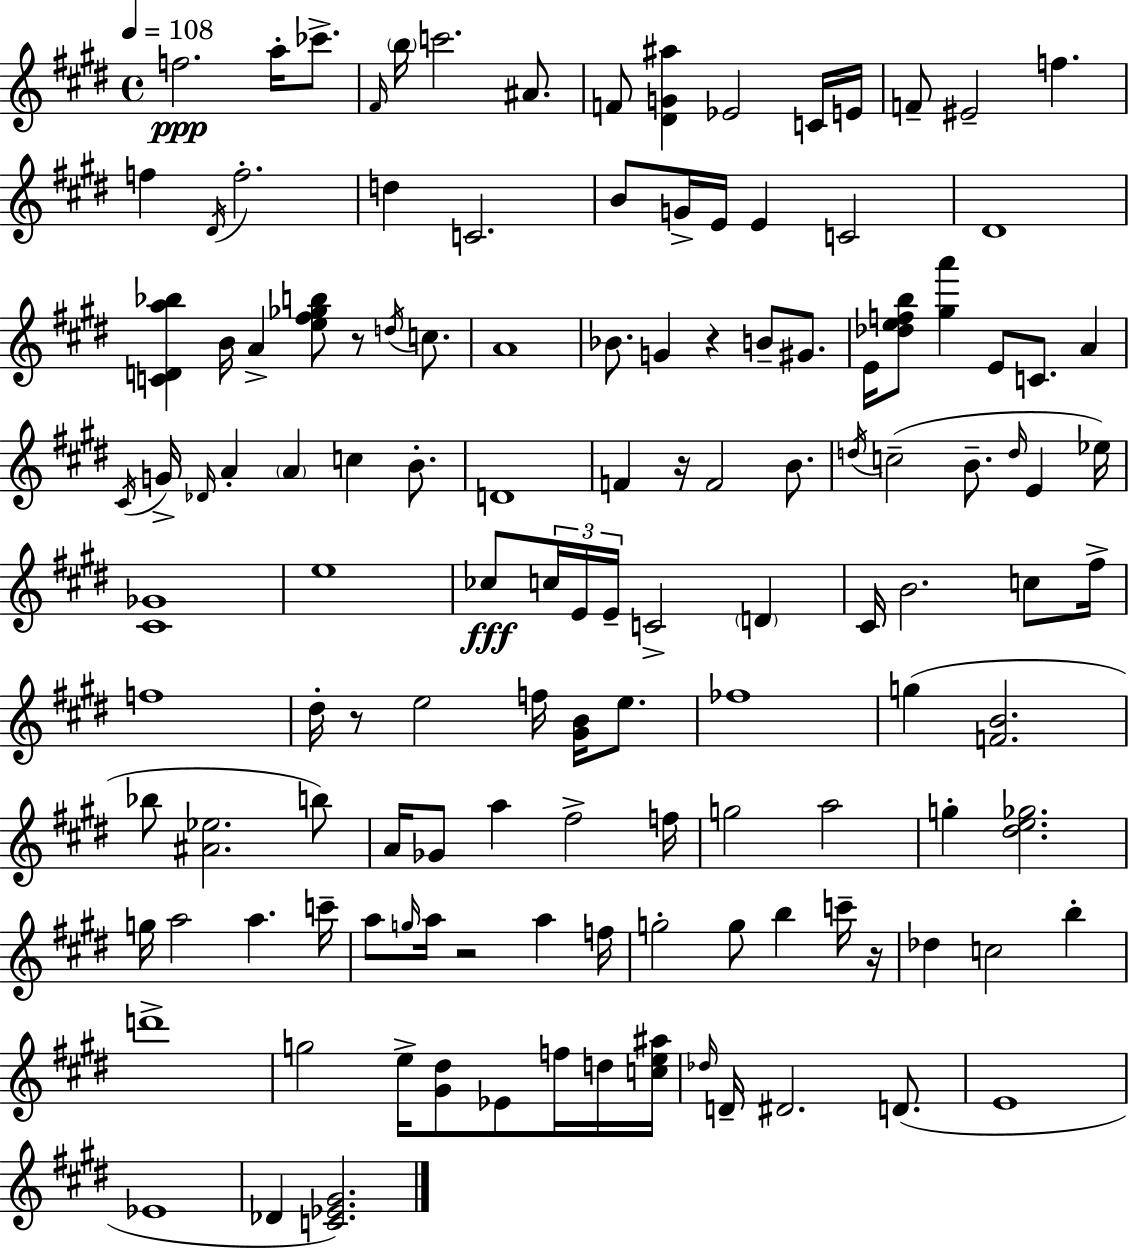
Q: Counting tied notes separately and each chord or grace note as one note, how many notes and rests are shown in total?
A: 131